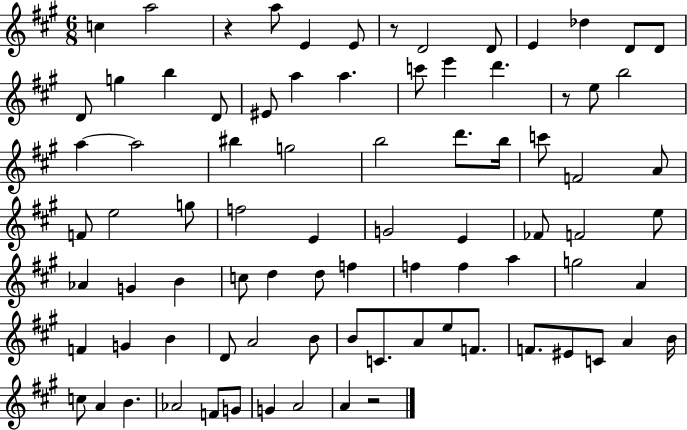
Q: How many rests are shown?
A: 4